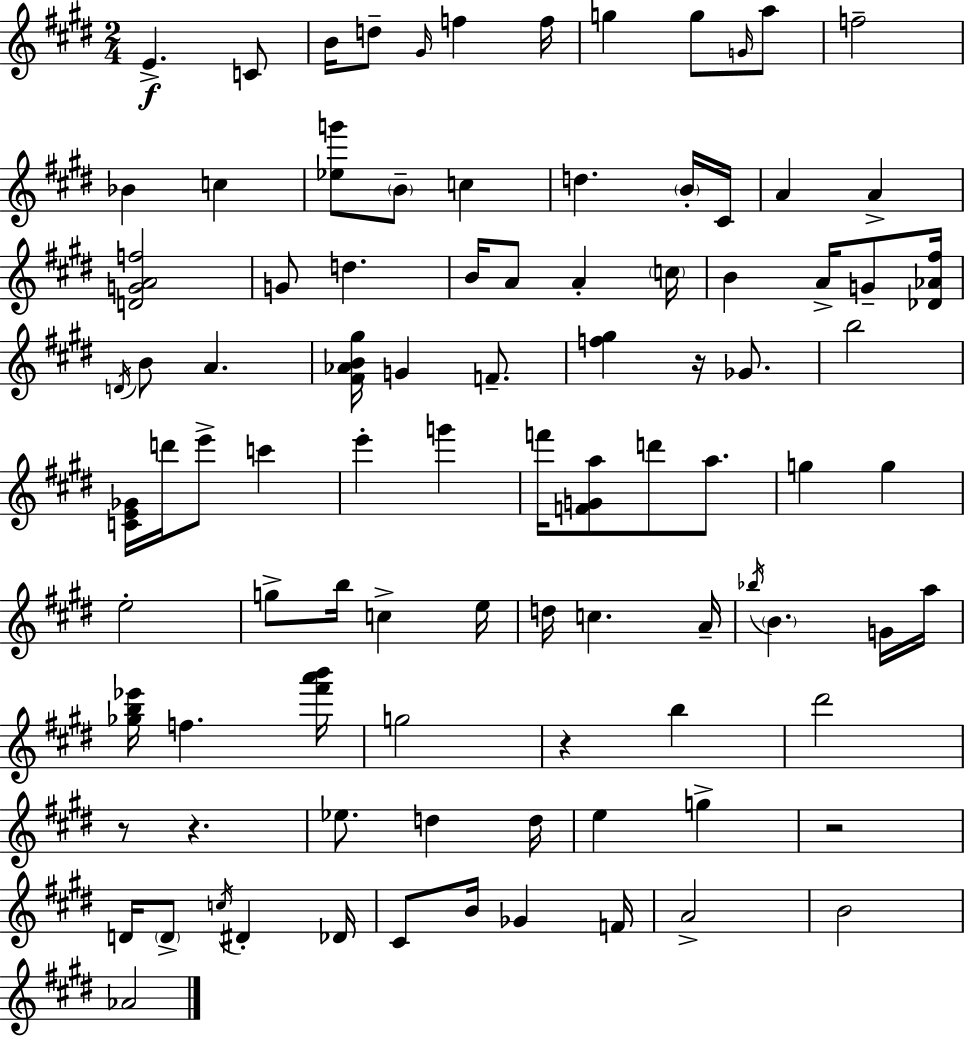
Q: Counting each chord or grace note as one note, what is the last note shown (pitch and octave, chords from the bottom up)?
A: Ab4